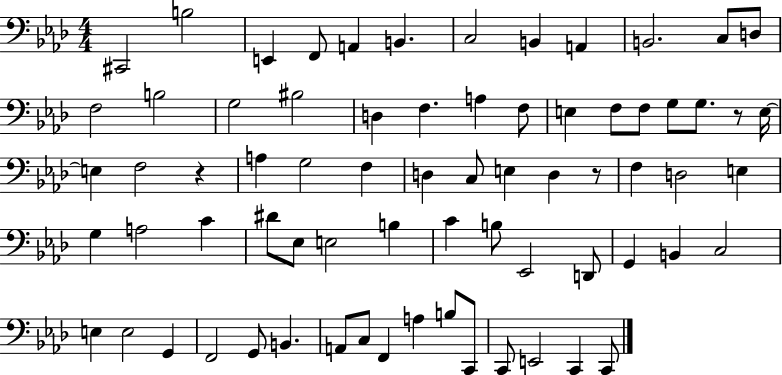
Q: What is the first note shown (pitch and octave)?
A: C#2